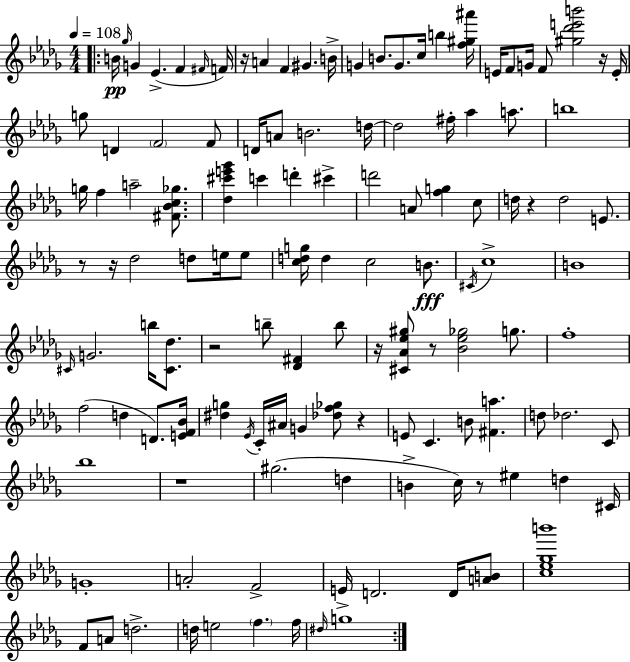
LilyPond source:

{
  \clef treble
  \numericTimeSignature
  \time 4/4
  \key bes \minor
  \tempo 4 = 108
  \repeat volta 2 { \bar ".|:" b'16\pp \grace { ges''16 } g'4 ees'4.->( f'4 \grace { fis'16 } f'16) | r16 a'4 f'4 gis'4. b'16-> | g'4 b'8. g'8. c''16 b''4 <f'' gis'' ais'''>16 | e'16 f'8 g'16 f'8 <gis'' des''' e''' b'''>2 r16 e'16-. | \break g''8 d'4 \parenthesize f'2 f'8 | d'16 a'8 b'2. d''16~ | d''2 fis''16-. aes''4 a''8. | b''1 | \break g''16 f''4 a''2-- <fis' bes' c'' ges''>8. | <des'' cis''' e''' ges'''>4 c'''4 d'''4-. cis'''4-> | d'''2 a'8 <f'' g''>4 c''8 | d''16 r4 d''2 e'8. | \break r8 r16 des''2 d''8 e''16 e''8 | <c'' d'' g''>16 d''4 c''2 b'8.\fff | \acciaccatura { cis'16 } c''1-> | b'1 | \break \grace { cis'16 } g'2. b''16 <cis' des''>8. | r2 b''8-- <des' fis'>4 b''8 | r16 <cis' aes' ees'' gis''>8 r8 <bes' ees'' ges''>2 g''8. | f''1-. | \break f''2( d''4 d'8.) <e' f' bes'>16 | <dis'' g''>4 \acciaccatura { ees'16 } c'16-. ais'16 g'4 <des'' f'' ges''>8 r4 | e'8 c'4. b'8 <fis' a''>4. | d''8 des''2. c'8 | \break bes''1 | r1 | gis''2.( d''4 | b'4-> c''16) r8 eis''4 d''4 cis'16 | \break g'1-. | a'2-. f'2-> | e'16-> d'2. d'16 <a' b'>8 | <c'' ees'' ges'' b'''>1 | \break f'8 a'8 d''2.-> | d''16 e''2 \parenthesize f''4. f''16 | \grace { dis''16 } g''1 | }
}